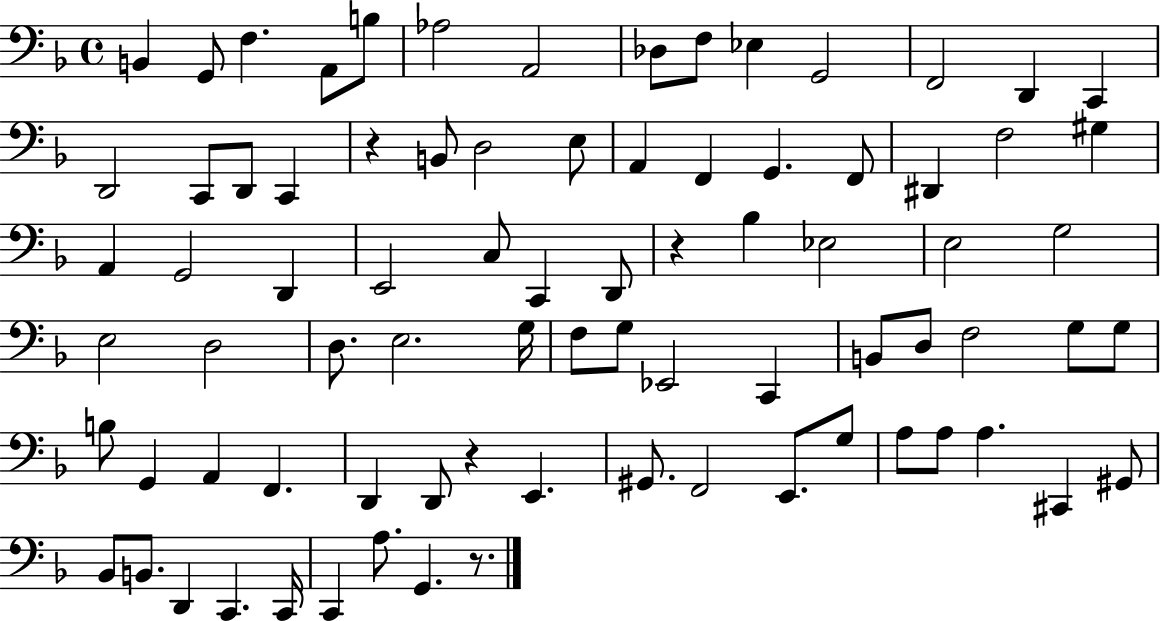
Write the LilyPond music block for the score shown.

{
  \clef bass
  \time 4/4
  \defaultTimeSignature
  \key f \major
  b,4 g,8 f4. a,8 b8 | aes2 a,2 | des8 f8 ees4 g,2 | f,2 d,4 c,4 | \break d,2 c,8 d,8 c,4 | r4 b,8 d2 e8 | a,4 f,4 g,4. f,8 | dis,4 f2 gis4 | \break a,4 g,2 d,4 | e,2 c8 c,4 d,8 | r4 bes4 ees2 | e2 g2 | \break e2 d2 | d8. e2. g16 | f8 g8 ees,2 c,4 | b,8 d8 f2 g8 g8 | \break b8 g,4 a,4 f,4. | d,4 d,8 r4 e,4. | gis,8. f,2 e,8. g8 | a8 a8 a4. cis,4 gis,8 | \break bes,8 b,8. d,4 c,4. c,16 | c,4 a8. g,4. r8. | \bar "|."
}